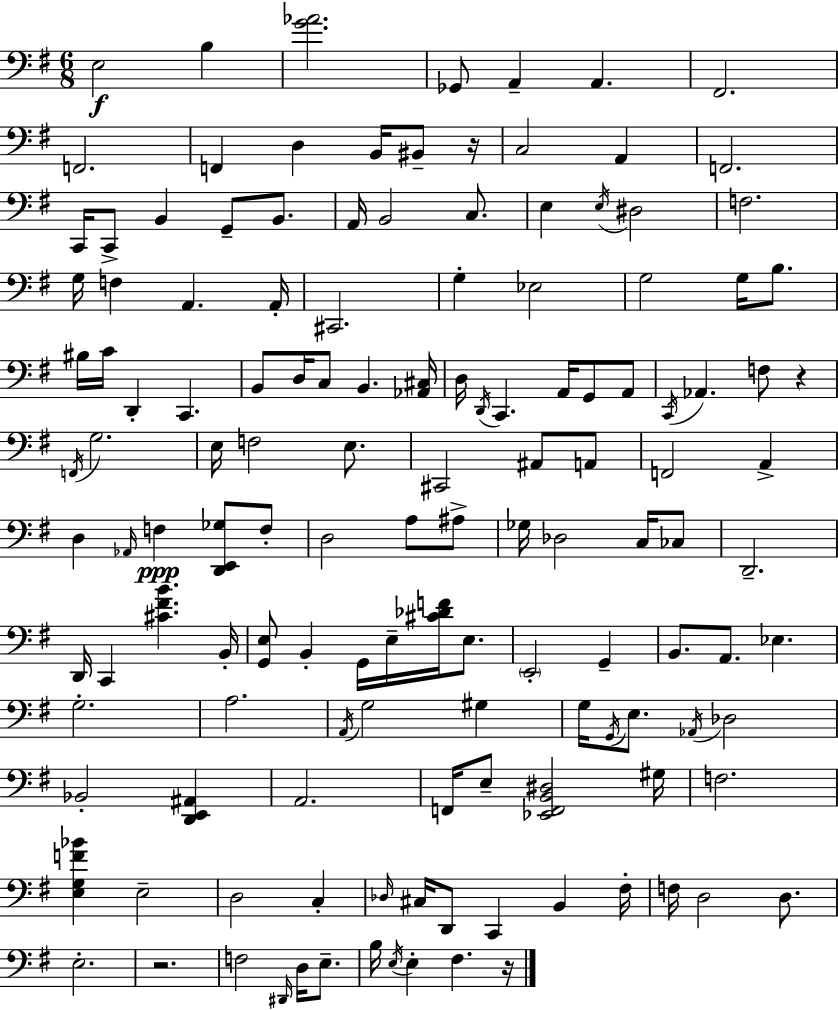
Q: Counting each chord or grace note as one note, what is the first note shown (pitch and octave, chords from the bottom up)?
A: E3